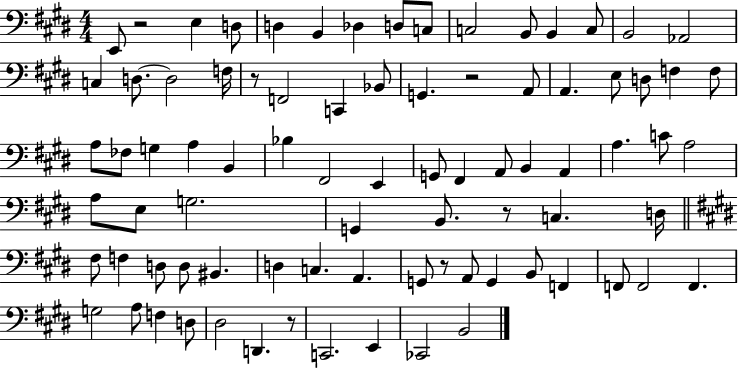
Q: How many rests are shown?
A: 6